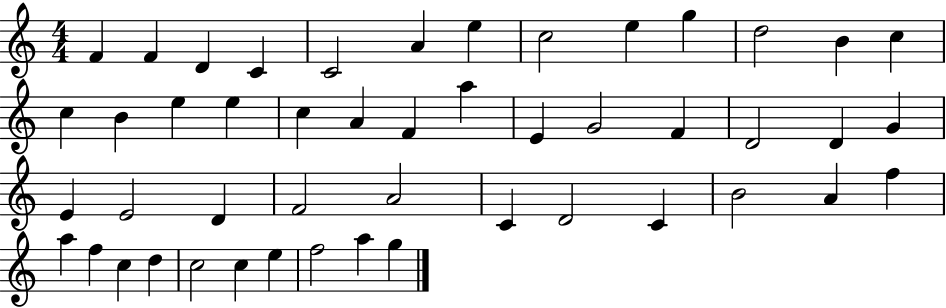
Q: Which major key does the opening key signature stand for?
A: C major